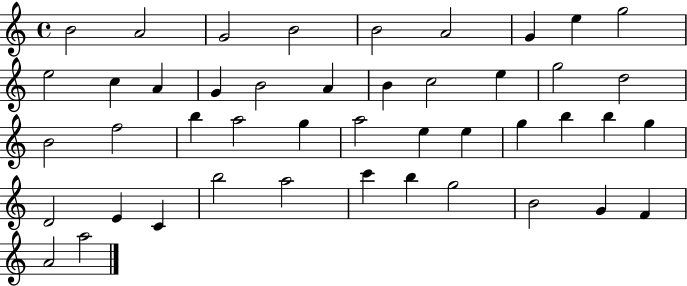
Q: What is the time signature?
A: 4/4